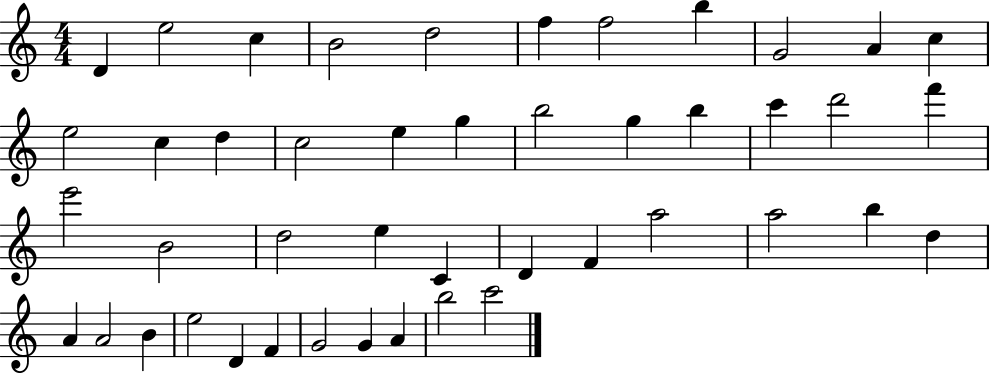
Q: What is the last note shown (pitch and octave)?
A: C6